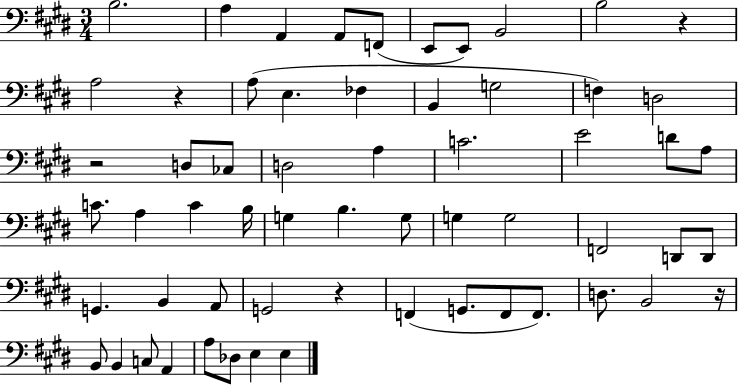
B3/h. A3/q A2/q A2/e F2/e E2/e E2/e B2/h B3/h R/q A3/h R/q A3/e E3/q. Fb3/q B2/q G3/h F3/q D3/h R/h D3/e Cb3/e D3/h A3/q C4/h. E4/h D4/e A3/e C4/e. A3/q C4/q B3/s G3/q B3/q. G3/e G3/q G3/h F2/h D2/e D2/e G2/q. B2/q A2/e G2/h R/q F2/q G2/e. F2/e F2/e. D3/e. B2/h R/s B2/e B2/q C3/e A2/q A3/e Db3/e E3/q E3/q